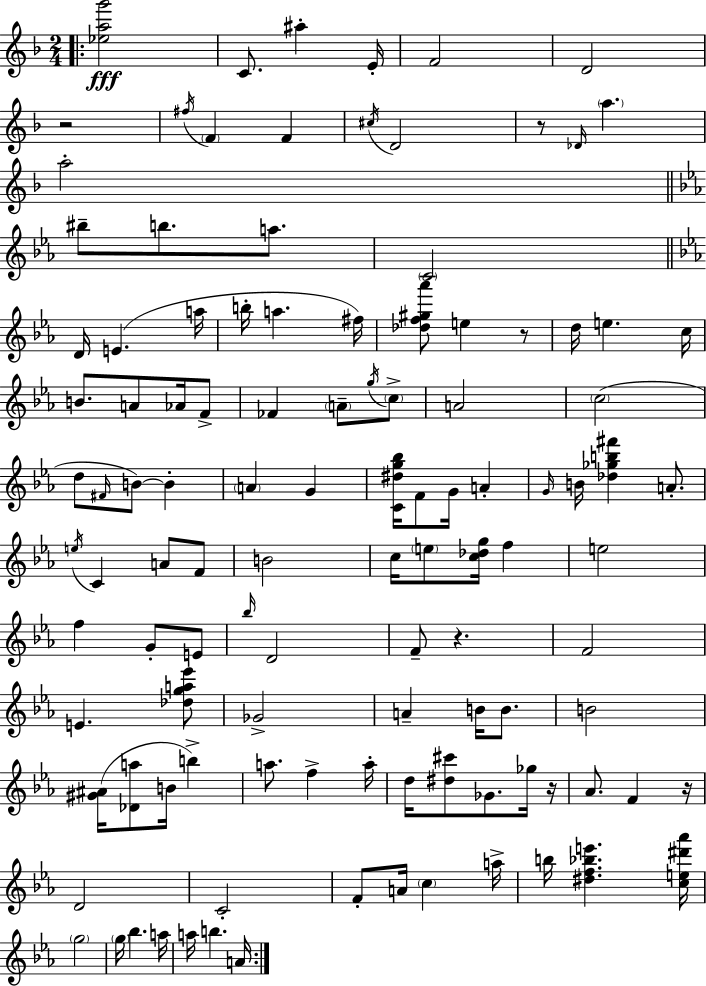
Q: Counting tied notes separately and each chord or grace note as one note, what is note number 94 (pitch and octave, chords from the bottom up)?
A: A4